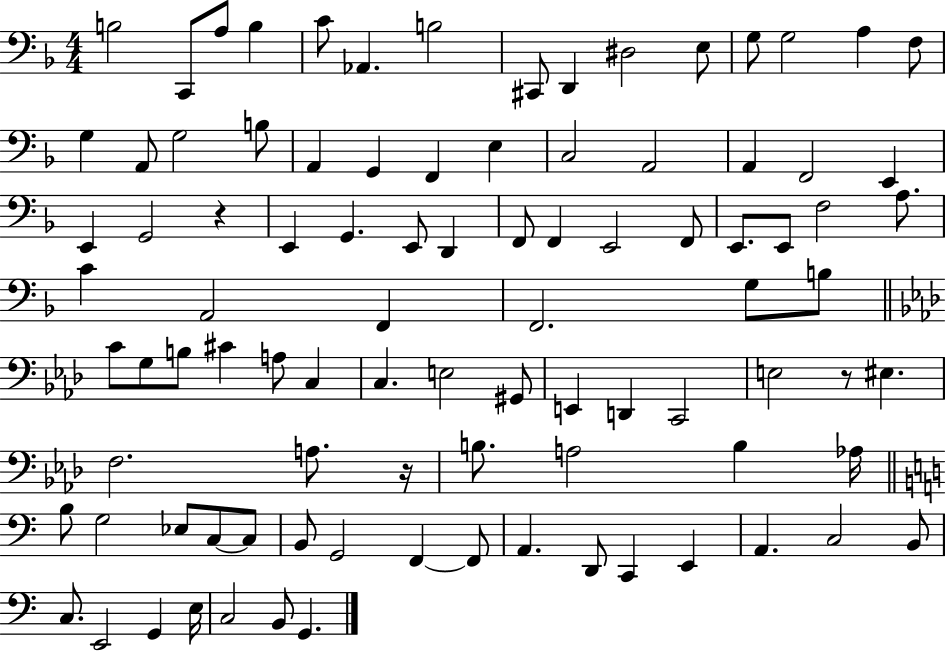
X:1
T:
M:4/4
L:1/8
K:F clef=bass
=B,4 C,, A, =B,2 | C _A,,3 =B,4 | ^C,, D,,2 ^D,4 E, | G, G,4 A,2 F, |
G,2 A,, G,4 =B, | A,,2 G,,2 F,,2 E,2 | C,4 A,,4 | A,,2 F,,4 E,,2 |
E,,2 G,,4 z2 | E,,2 G,,3 E,, D,,2 | F,, F,,2 E,,4 F,, | E,,3/2 E,, F,4 A,3/2 |
C2 A,,4 F,,2 | F,,6 G, =B, ||
K:Ab clef=bass
C G, =B, ^C2 =A, =C,2 | C,3 =E,4 ^G,, | =E,,2 =D,,2 C,,4 | =E,4 z ^E,3 |
F,6 =A,3/2 z/2 | =B,3/2 =A,4 =B,2 _A,/2 ||
K:C clef=bass
B, G,4 _E, C,- C, | B,, G,,4 F,,2- F,, | A,,3 D,, C,,2 E,,2 | A,,3 C,4 B,, |
C,3/2 E,,4 G,,2 E,/2 | C,4 B,, G,,3 |]